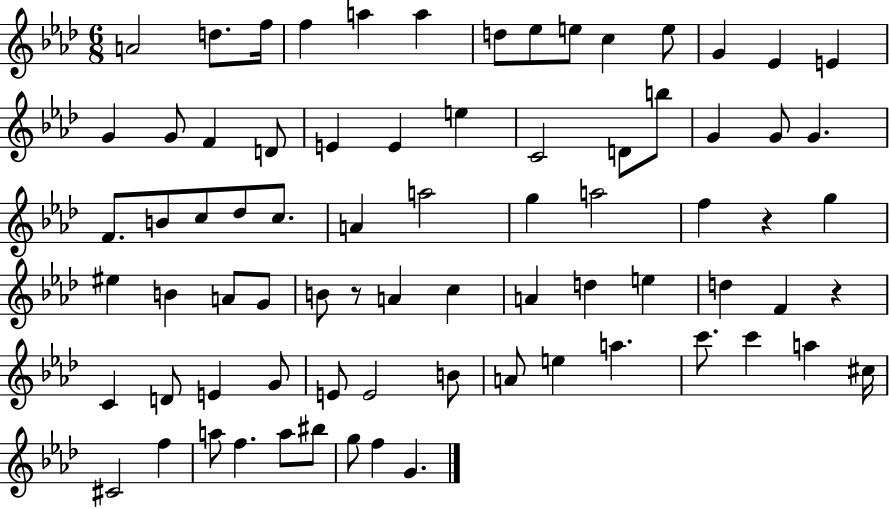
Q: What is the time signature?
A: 6/8